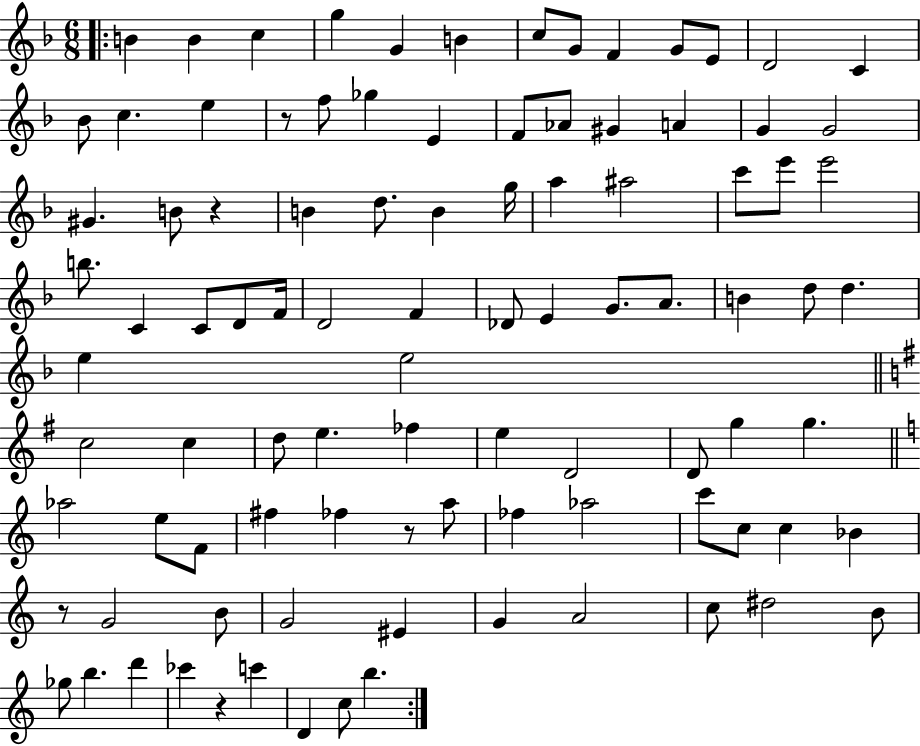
B4/q B4/q C5/q G5/q G4/q B4/q C5/e G4/e F4/q G4/e E4/e D4/h C4/q Bb4/e C5/q. E5/q R/e F5/e Gb5/q E4/q F4/e Ab4/e G#4/q A4/q G4/q G4/h G#4/q. B4/e R/q B4/q D5/e. B4/q G5/s A5/q A#5/h C6/e E6/e E6/h B5/e. C4/q C4/e D4/e F4/s D4/h F4/q Db4/e E4/q G4/e. A4/e. B4/q D5/e D5/q. E5/q E5/h C5/h C5/q D5/e E5/q. Fb5/q E5/q D4/h D4/e G5/q G5/q. Ab5/h E5/e F4/e F#5/q Fb5/q R/e A5/e Fb5/q Ab5/h C6/e C5/e C5/q Bb4/q R/e G4/h B4/e G4/h E#4/q G4/q A4/h C5/e D#5/h B4/e Gb5/e B5/q. D6/q Cb6/q R/q C6/q D4/q C5/e B5/q.